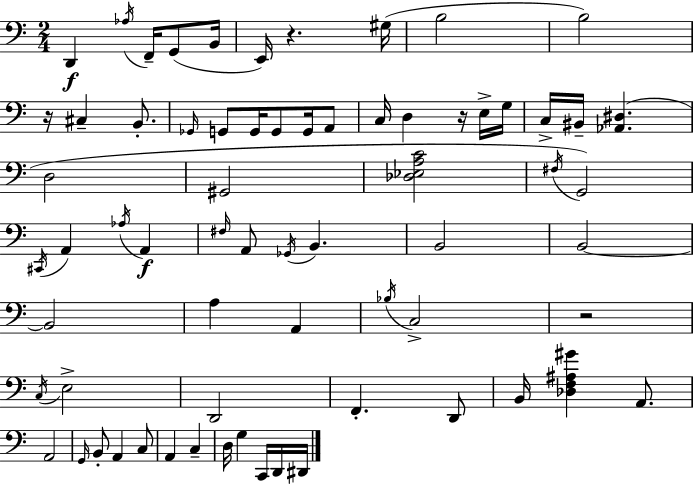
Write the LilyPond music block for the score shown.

{
  \clef bass
  \numericTimeSignature
  \time 2/4
  \key c \major
  d,4\f \acciaccatura { aes16 } f,16-- g,8( b,16 | e,16) r4. gis16( | b2 | b2) | \break r16 cis4-- b,8.-. | \grace { ges,16 } g,8 g,16 g,8 g,16 a,8 | c16 d4 r16 e16-> g16 | c16-> bis,16-- <aes, dis>4.( | \break d2 | gis,2 | <des ees a c'>2 | \acciaccatura { fis16 } g,2) | \break \acciaccatura { cis,16 } a,4 \acciaccatura { aes16 }\f a,4 | \grace { fis16 } a,8 \acciaccatura { ges,16 } b,4. | b,2 | b,2~ | \break b,2 | a4 a,4 | \acciaccatura { bes16 } c2-> | r2 | \break \acciaccatura { c16 } e2-> | d,2 | f,4.-. d,8 | b,16 <des f ais gis'>4 a,8. | \break a,2 | \grace { g,16 } b,8-. a,4 c8 | a,4 c4-- | d16 g4 c,16 d,16 dis,16 | \break \bar "|."
}